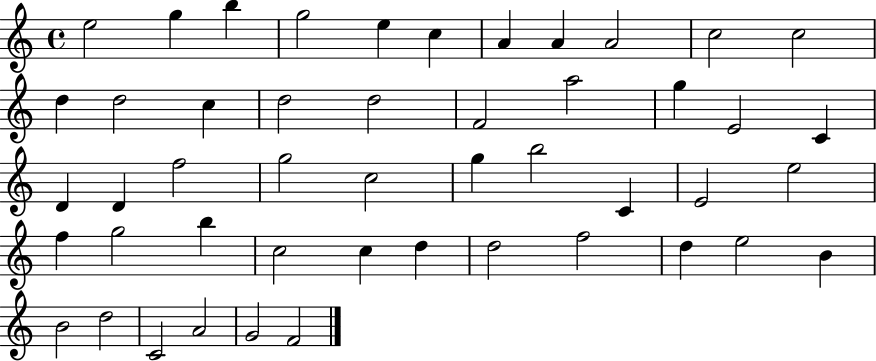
E5/h G5/q B5/q G5/h E5/q C5/q A4/q A4/q A4/h C5/h C5/h D5/q D5/h C5/q D5/h D5/h F4/h A5/h G5/q E4/h C4/q D4/q D4/q F5/h G5/h C5/h G5/q B5/h C4/q E4/h E5/h F5/q G5/h B5/q C5/h C5/q D5/q D5/h F5/h D5/q E5/h B4/q B4/h D5/h C4/h A4/h G4/h F4/h